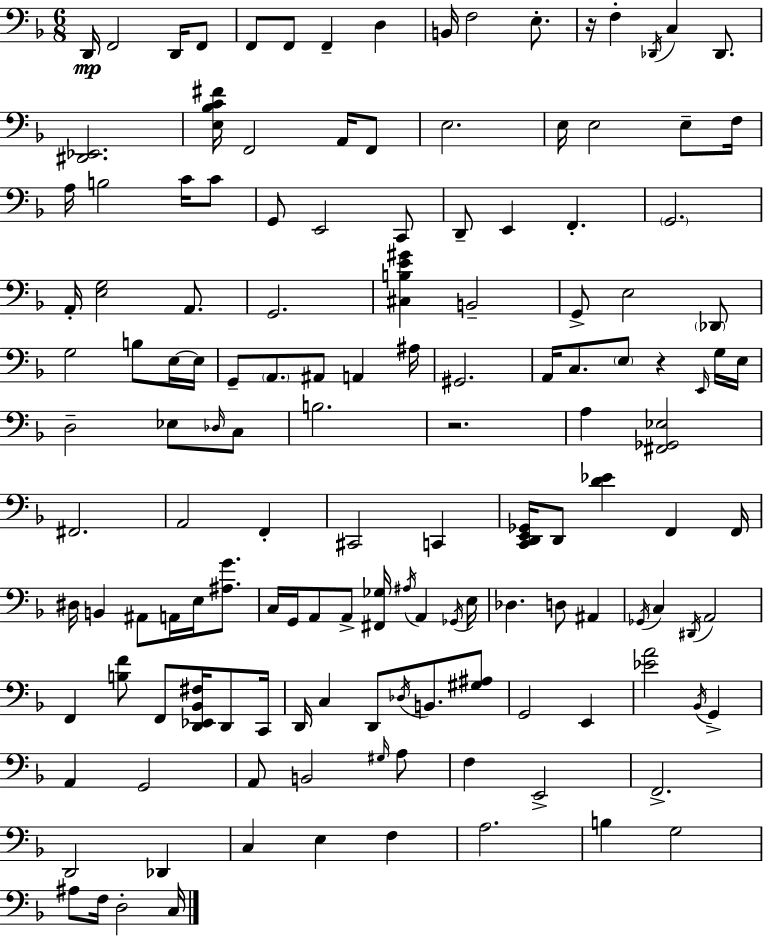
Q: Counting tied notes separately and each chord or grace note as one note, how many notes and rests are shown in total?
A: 141